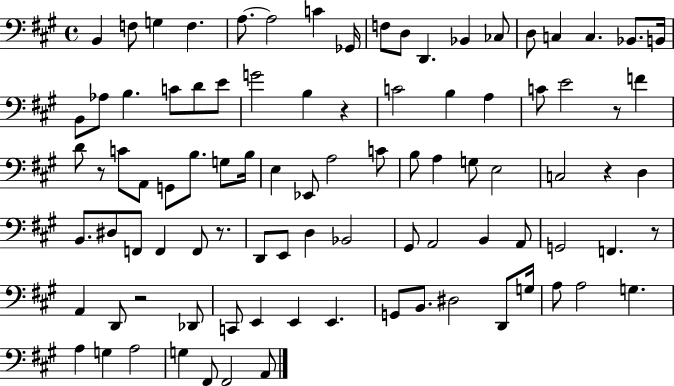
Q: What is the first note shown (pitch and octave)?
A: B2